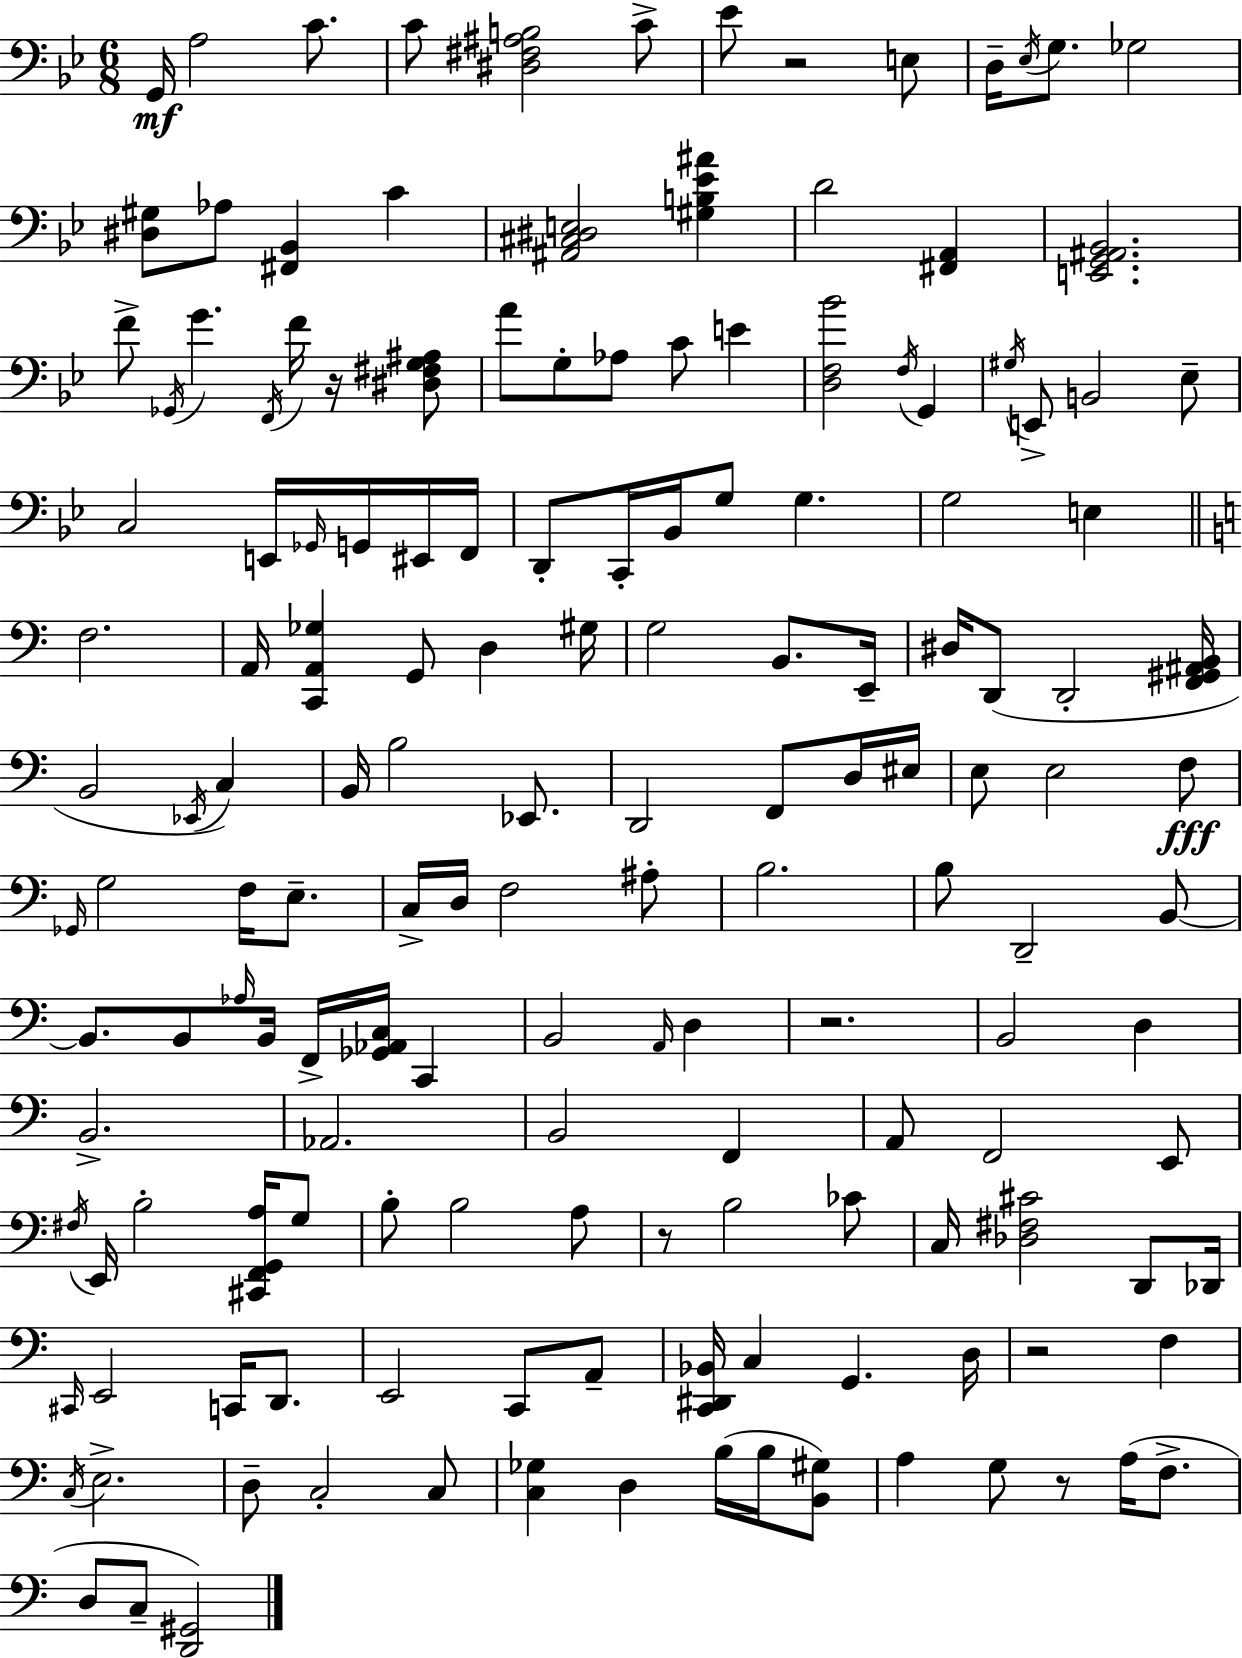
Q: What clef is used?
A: bass